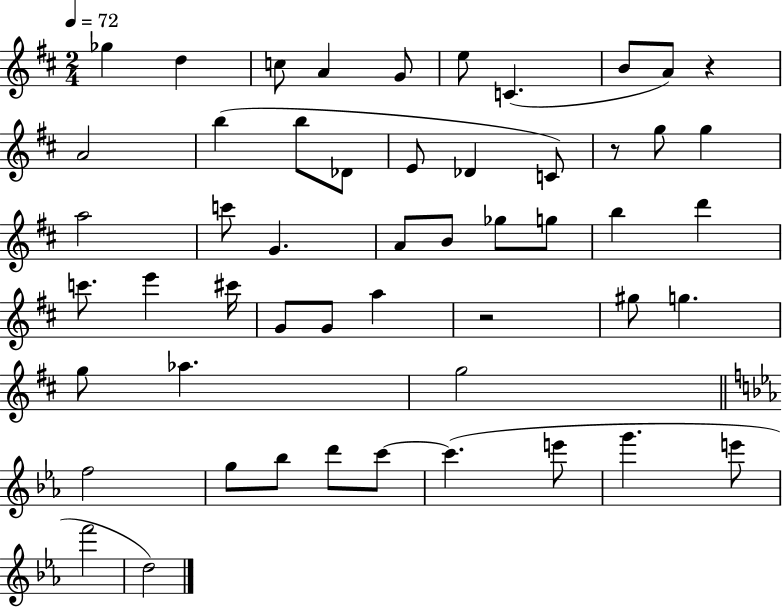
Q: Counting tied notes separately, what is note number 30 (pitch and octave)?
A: C#6